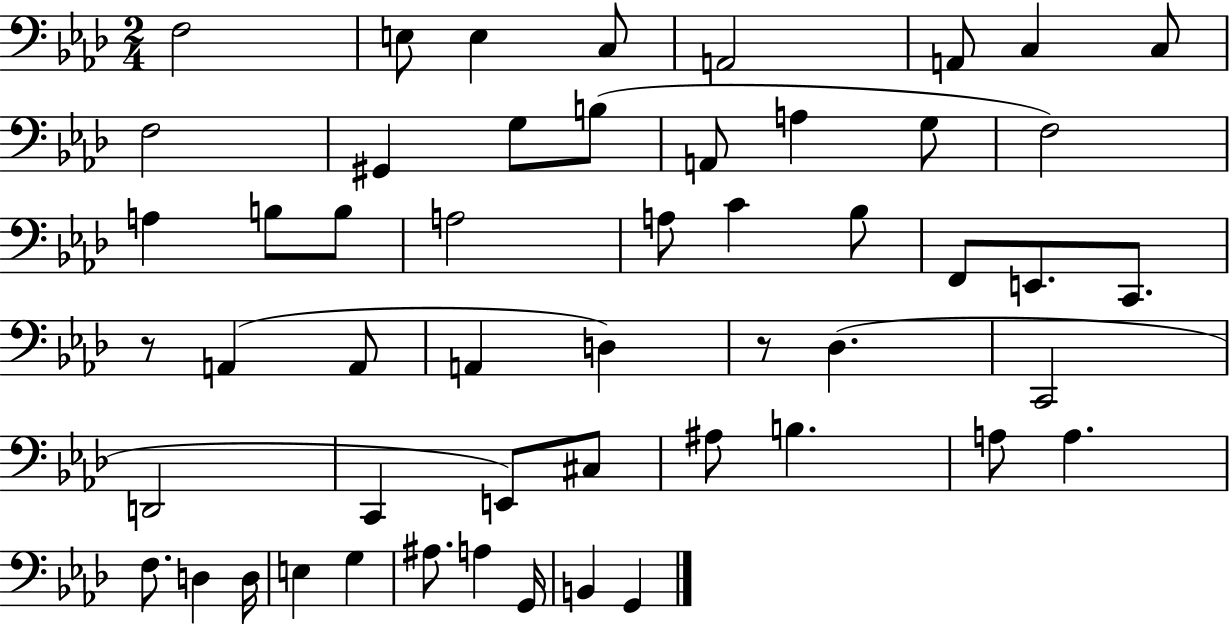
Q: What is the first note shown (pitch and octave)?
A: F3